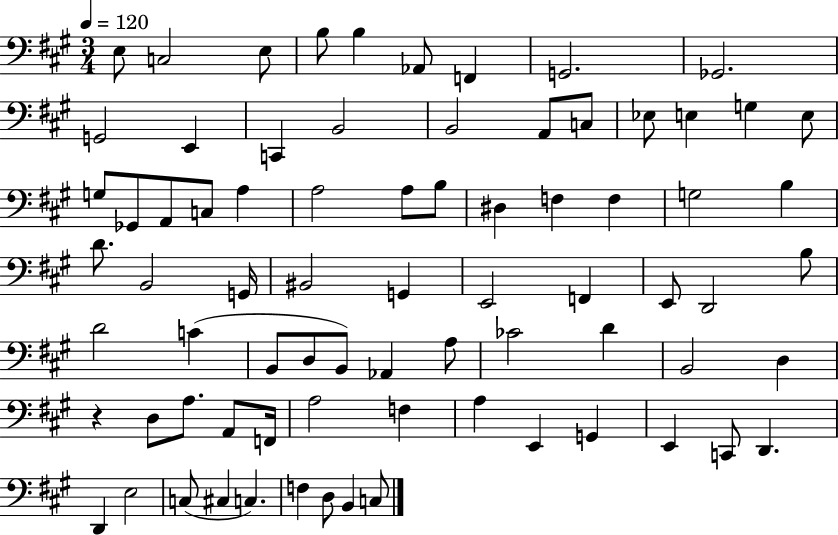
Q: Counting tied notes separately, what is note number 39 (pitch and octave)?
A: E2